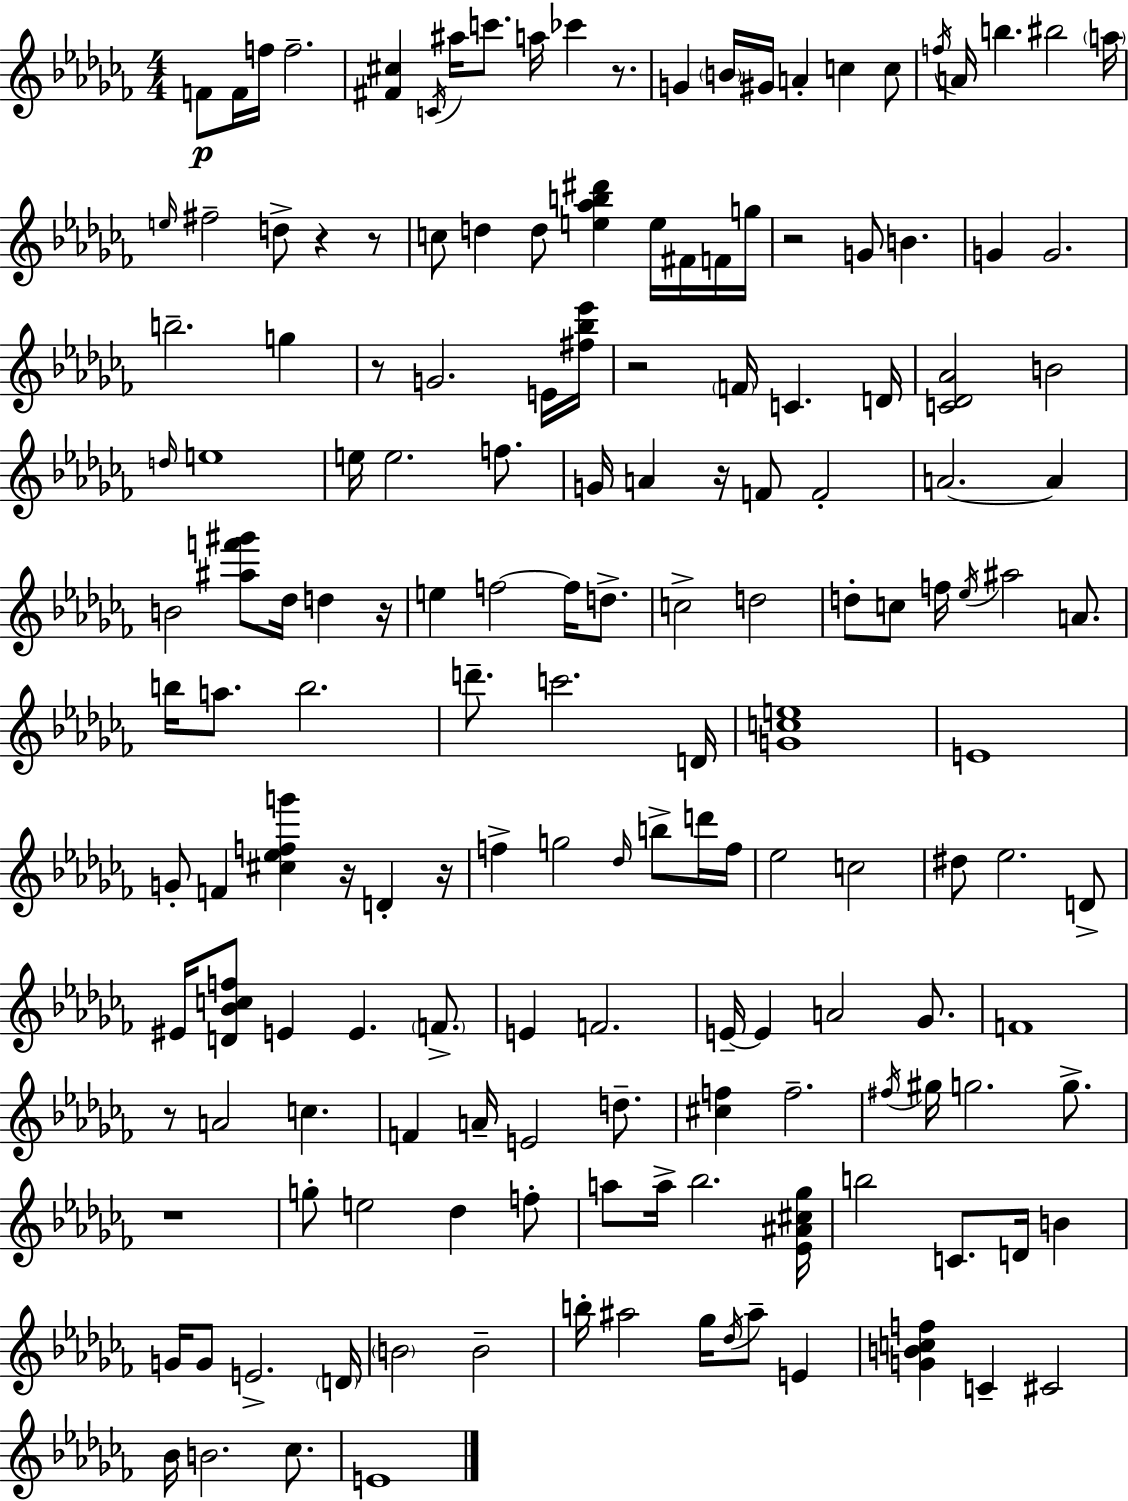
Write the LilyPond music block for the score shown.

{
  \clef treble
  \numericTimeSignature
  \time 4/4
  \key aes \minor
  f'8\p f'16 f''16 f''2.-- | <fis' cis''>4 \acciaccatura { c'16 } ais''16 c'''8. a''16 ces'''4 r8. | g'4 \parenthesize b'16 gis'16 a'4-. c''4 c''8 | \acciaccatura { f''16 } a'16 b''4. bis''2 \parenthesize a''16 | \break \grace { e''16 } fis''2-- d''8-> r4 r8 | c''8 d''4 d''8 <e'' aes'' b'' dis'''>4 e''16 fis'16 f'16 g''16 | r2 g'8 b'4. | g'4 g'2. | \break b''2.-- g''4 | r8 g'2. e'16 <fis'' bes'' ees'''>16 | r2 \parenthesize f'16 c'4. d'16 | <c' des' aes'>2 b'2 | \break \grace { d''16 } e''1 | e''16 e''2. f''8. | g'16 a'4 r16 f'8 f'2-. | a'2.~ a'4 | \break b'2 <ais'' f''' gis'''>8 des''16 d''4 r16 | e''4 f''2~ f''16 d''8.-> | c''2-> d''2 | d''8-. c''8 f''16 \acciaccatura { ees''16 } ais''2 a'8. | \break b''16 a''8. b''2. | d'''8.-- c'''2. d'16 | <g' c'' e''>1 | e'1 | \break g'8-. f'4 <cis'' ees'' f'' g'''>4 r16 d'4-. r16 | f''4-> g''2 \grace { des''16 } b''8-> d'''16 f''16 | ees''2 c''2 | dis''8 ees''2. d'8-> | \break eis'16 <d' bes' c'' f''>8 e'4 e'4. \parenthesize f'8.-> | e'4 f'2. | e'16--~ e'4 a'2 ges'8. | f'1 | \break r8 a'2 c''4. | f'4 a'16-- e'2 d''8.-- | <cis'' f''>4 f''2.-- | \acciaccatura { fis''16 } gis''16 g''2. g''8.-> | \break r1 | g''8-. e''2 des''4 f''8-. | a''8 a''16-> bes''2. <ees' ais' cis'' ges''>16 | b''2 c'8. d'16 b'4 | \break g'16 g'8 e'2.-> \parenthesize d'16 | \parenthesize b'2 b'2-- | b''16-. ais''2 ges''16 \acciaccatura { des''16 } ais''8-- e'4 | <g' b' c'' f''>4 c'4-- cis'2 | \break bes'16 b'2. ces''8. | e'1 | \bar "|."
}